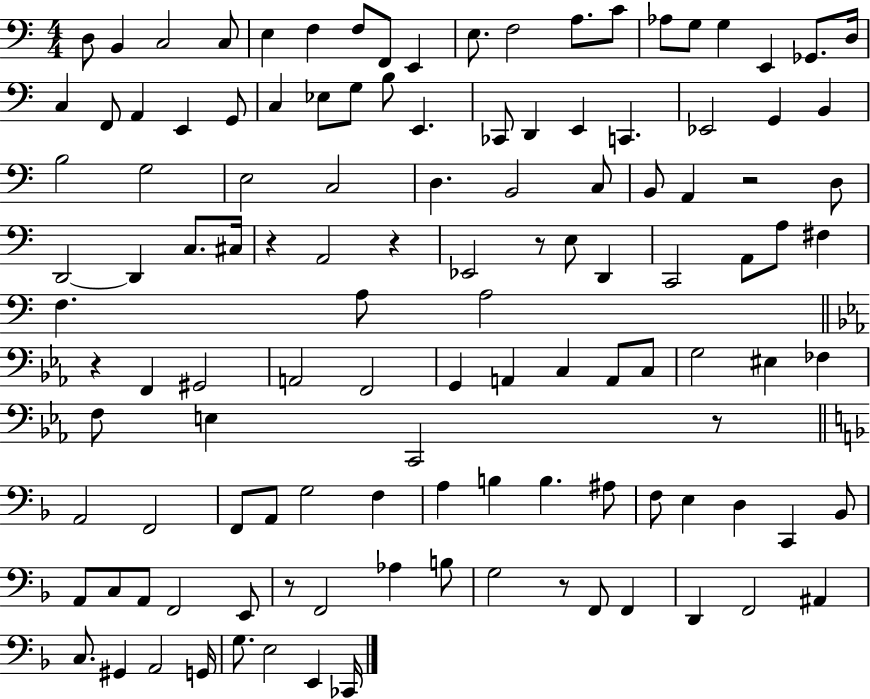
X:1
T:
M:4/4
L:1/8
K:C clef=bass
D, B,,2 C,4 C, | E,2 F,2 F, F,, E,,2 | E,3/2 F,4 A,3/2 C | _A, G, G,2 E,,2 _G,,3/2 D,/2 |
C,2 F,, A,,2 E,,2 G,, | C,2 _E, G, B, =E,,3 | _C,, D,,2 E,,2 =C,,3 | _E,,4 G,,2 B,,2 |
B,4 G,4 | E,4 C,4 | D,3 B,,4 C, | B,, A,,2 z4 D, |
D,,4- D,,2 C,3/2 ^C,/2 | z2 A,,4 z2 | _E,,4 z =E, D,,2 | C,,4 A,, A, ^F,2 |
F,3 A, A,4 ||
K:Cm clef=bass
z2 F,,2 ^G,,4 | =A,,4 F,,4 | G,,2 =A,,2 C,2 =A,, C, | G,4 ^E,2 _F,2 |
F, =E,2 C,,4 z ||
K:F clef=bass
A,,4 F,,4 | F,, A,, G,4 F,2 | A,2 =B,2 =B,3 ^A, | F, E,2 D,2 C,,2 B,, |
A,, C, A,, F,,4 E,, | z F,,4 _A,2 =B, | G,4 z F,, F,,2 | D,,2 F,,4 ^A,,2 |
C,3/2 ^G,,2 A,,4 =G,,/2 | G,3/2 E,4 E,,2 _C,,/2 |]